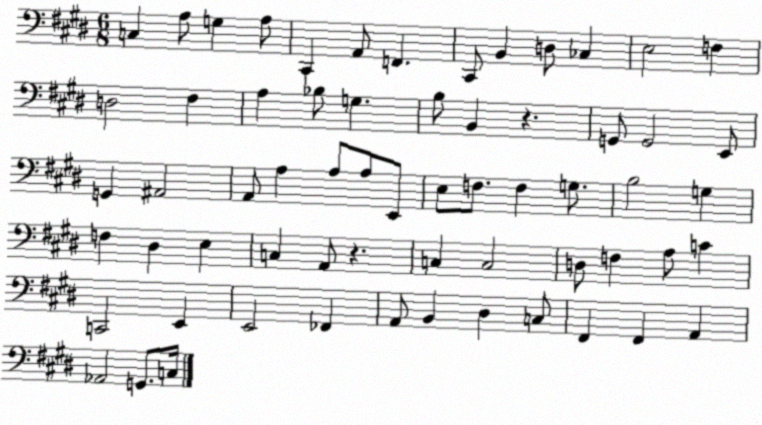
X:1
T:
M:6/8
L:1/8
K:E clef=bass
=C,2 A, =G,2 A, | C,,2 A,, =F,,3 | C,, B,,2 =D, _C,2 | E,4 =F,2 |
=D,4 F,2 | A,2 _B, =G,3 | B, B,,2 z3 | =G,, =G,,4 E,, |
=G,,2 ^A,,4 | A,, A,2 A, A, E,, | E, =F,3/2 =F,2 =G,3/2 | B,4 =G,2 |
=F,2 D,2 E,2 | =C,2 A,, z3 | =C,2 =C,4 | =D, =F,2 A, =C2 |
=C,,4 E,,2 | E,,4 _F,,2 | A,, B,,2 D,2 =C, | F,,2 F,,2 A,,2 |
_A,,4 =G,,3/2 =C,/2 |]